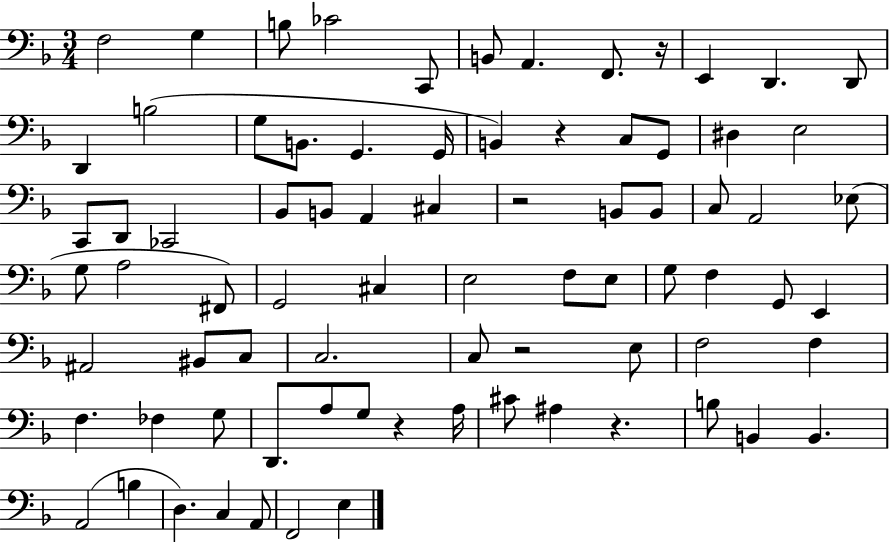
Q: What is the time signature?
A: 3/4